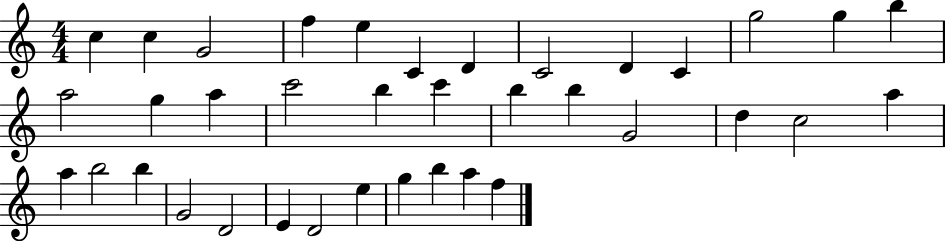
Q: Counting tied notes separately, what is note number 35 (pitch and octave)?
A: B5